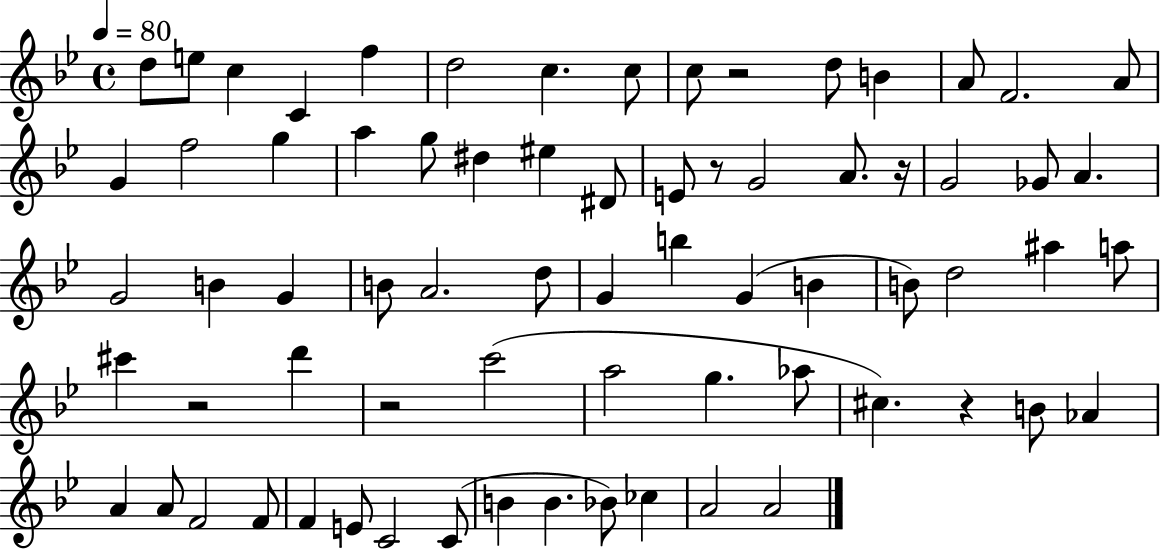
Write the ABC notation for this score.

X:1
T:
M:C
L:1/8
Q:1/4=80
K:Bb
d =e c2 C2 f2 | d4 c3 c | c z4 d =B2 | A F6 A |
G2 f4 g2 | a2 g ^d2 ^e2 ^D | =E z G4 A3/2 z/2 | G4 _G A3 |
G4 =B2 G2 | =B A6 d | G2 =b2 (G2 =B2 | =B) d4 ^a2 =a |
^c'2 z4 d'2 | z4 (c'4 | a4 g3 _a | ^c3) z2 =B _A2 |
A2 A F4 F | F2 =E C4 (C | =B2 =B3 _B) _c2 | A4 A4 |]